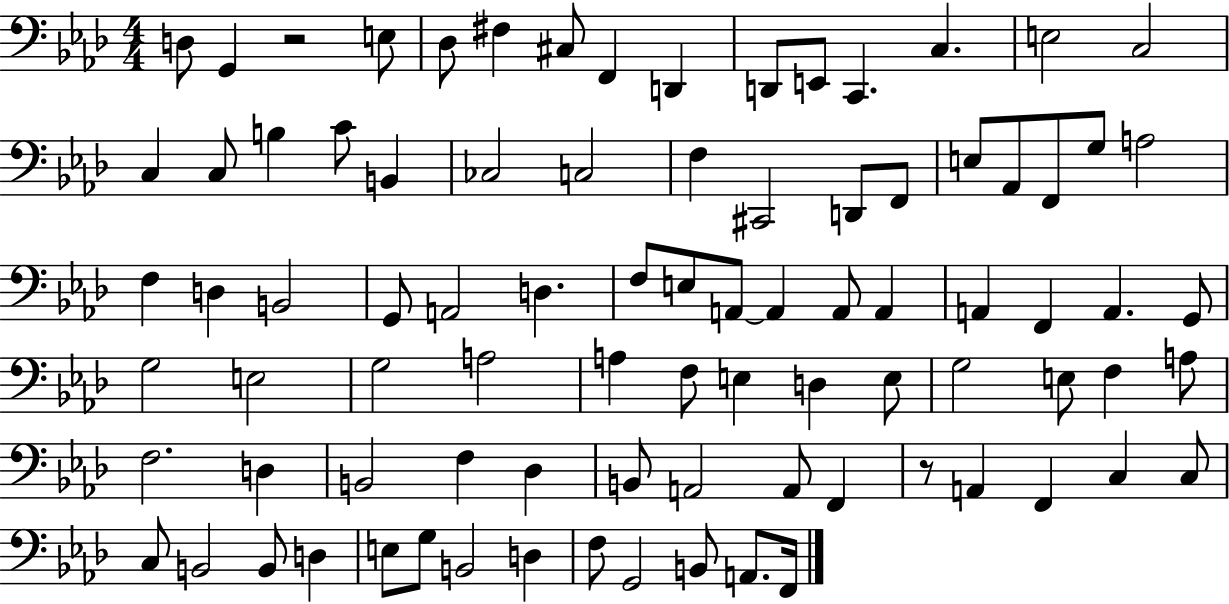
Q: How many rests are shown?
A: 2